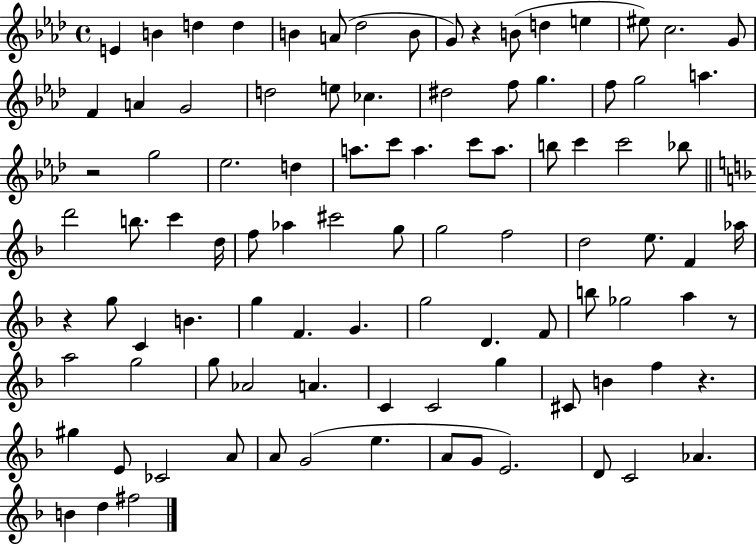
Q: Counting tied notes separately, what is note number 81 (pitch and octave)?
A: A4